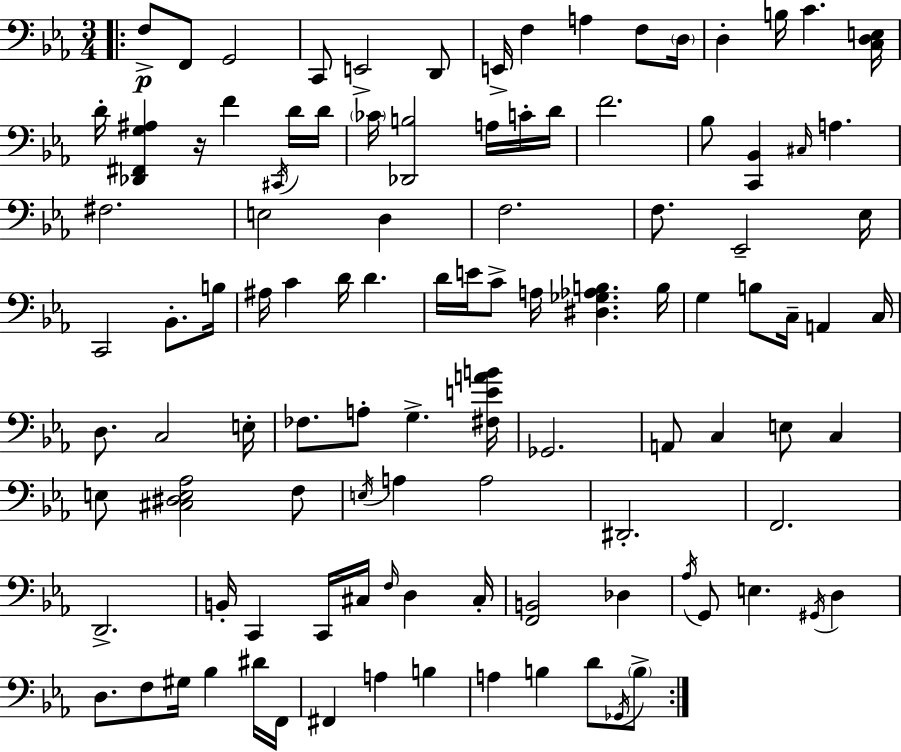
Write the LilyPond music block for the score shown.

{
  \clef bass
  \numericTimeSignature
  \time 3/4
  \key ees \major
  \repeat volta 2 { \bar ".|:" f8->\p f,8 g,2 | c,8 e,2-> d,8 | e,16-> f4 a4 f8 \parenthesize d16 | d4-. b16 c'4. <c d e>16 | \break d'16-. <des, fis, g ais>4 r16 f'4 \acciaccatura { cis,16 } d'16 d'16 | \parenthesize ces'16 <des, b>2 a16 c'16-. d'16 | f'2. | bes8 <c, bes,>4 \grace { cis16 } a4. | \break fis2. | e2 d4 | f2. | f8. ees,2-- ees16 | \break c,2 bes,8.-. b16 | ais16 c'4 d'16 d'4. | d'16 e'16 c'8-> a16 <dis ges aes b>4. b16 | g4 b8 c16-- a,4 c16 | \break d8. c2 e16-. | fes8. a8-. g4.-> <fis e' a' b'>16 | ges,2. | a,8 c4 e8 c4 | \break e8 <cis dis e aes>2 f8 | \acciaccatura { e16 } a4 a2 | dis,2.-. | f,2. | \break d,2.-> | b,16-. c,4 c,16 cis16 \grace { f16 } d4 cis16-. | <f, b,>2 des4 | \acciaccatura { aes16 } g,8 e4. \acciaccatura { gis,16 } d4 | \break d8. f8 gis16 bes4 dis'16 f,16 | fis,4 a4 b4 | a4 b4 d'8 \acciaccatura { ges,16 } \parenthesize b8-> | }
}